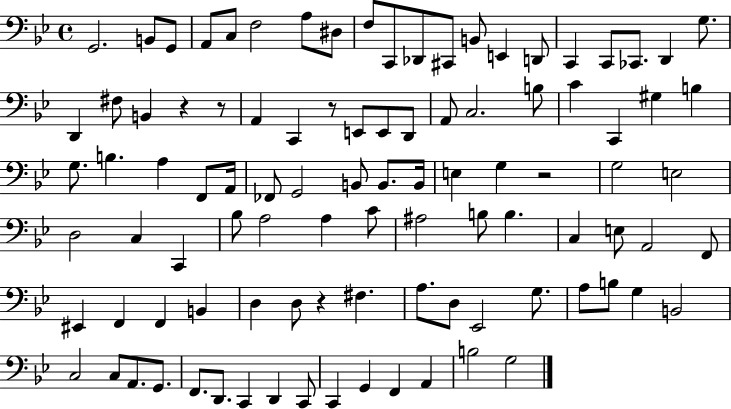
G2/h. B2/e G2/e A2/e C3/e F3/h A3/e D#3/e F3/e C2/e Db2/e C#2/e B2/e E2/q D2/e C2/q C2/e Cb2/e. D2/q G3/e. D2/q F#3/e B2/q R/q R/e A2/q C2/q R/e E2/e E2/e D2/e A2/e C3/h. B3/e C4/q C2/q G#3/q B3/q G3/e. B3/q. A3/q F2/e A2/s Fb2/e G2/h B2/e B2/e. B2/s E3/q G3/q R/h G3/h E3/h D3/h C3/q C2/q Bb3/e A3/h A3/q C4/e A#3/h B3/e B3/q. C3/q E3/e A2/h F2/e E#2/q F2/q F2/q B2/q D3/q D3/e R/q F#3/q. A3/e. D3/e Eb2/h G3/e. A3/e B3/e G3/q B2/h C3/h C3/e A2/e. G2/e. F2/e. D2/e. C2/q D2/q C2/e C2/q G2/q F2/q A2/q B3/h G3/h